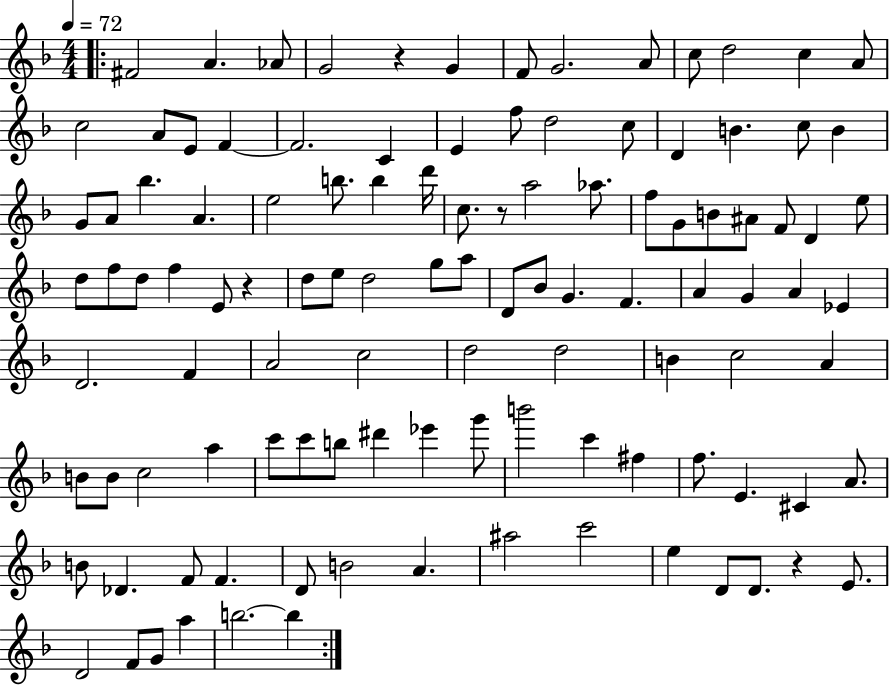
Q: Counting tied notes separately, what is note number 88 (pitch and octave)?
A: A4